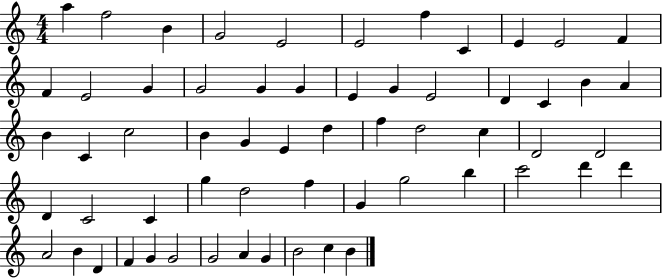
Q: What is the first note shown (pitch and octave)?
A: A5